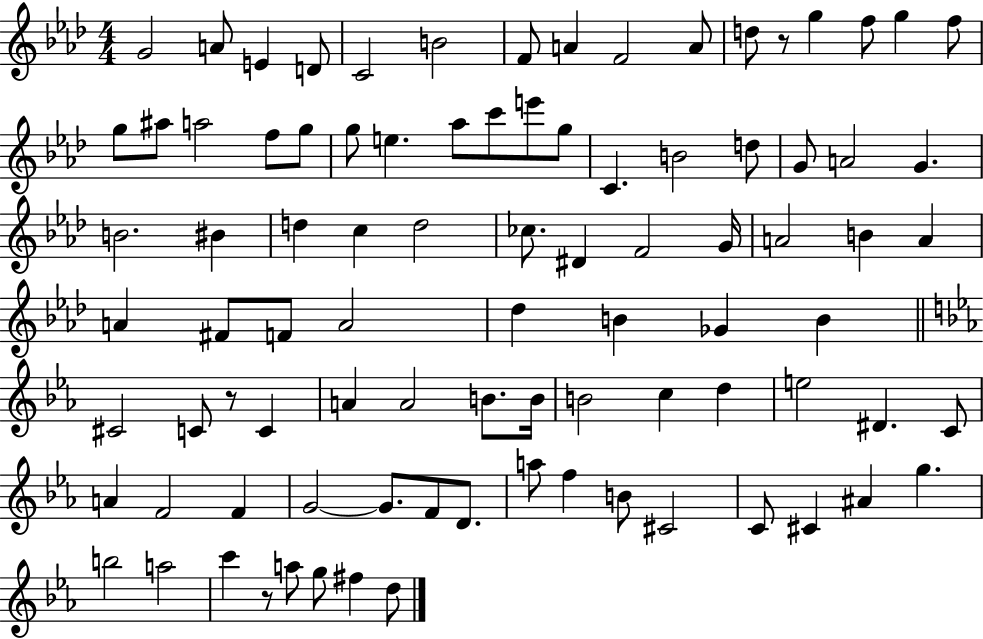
X:1
T:
M:4/4
L:1/8
K:Ab
G4 =A =E2 =D | C4 =B4 | F =A2 F4 =A | =d z g2 f g2 f |
g ^a =a4 f g | g =e3 a c' =e' g | C3 =B4 =d | G =A4 G3 |
=B6 ^B2 | =d2 c2 =d4 | _c3/2 ^D2 F4 G/2 | =A4 =B2 =A2 |
=A2 ^F =F =A4 | d2 =B2 _G2 =B2 ||
K:Eb
^C4 =C z =C2 | =A2 =A4 =B3/2 =B/2 | =B4 c2 d2 | =e4 ^D3 C |
=A2 F4 F2 | G4- G3/2 F D3/2 | =a f2 =B ^C4 | C ^C2 ^A2 g3 |
=b4 =a4 | c'2 z =a g ^f2 d |]